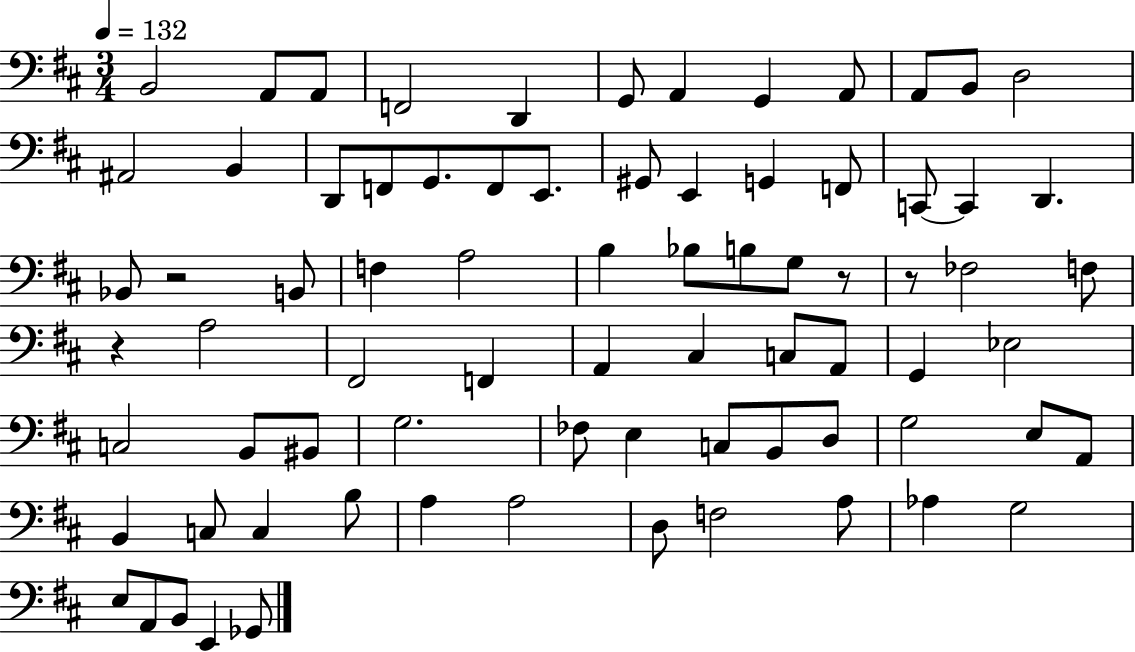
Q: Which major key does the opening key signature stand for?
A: D major